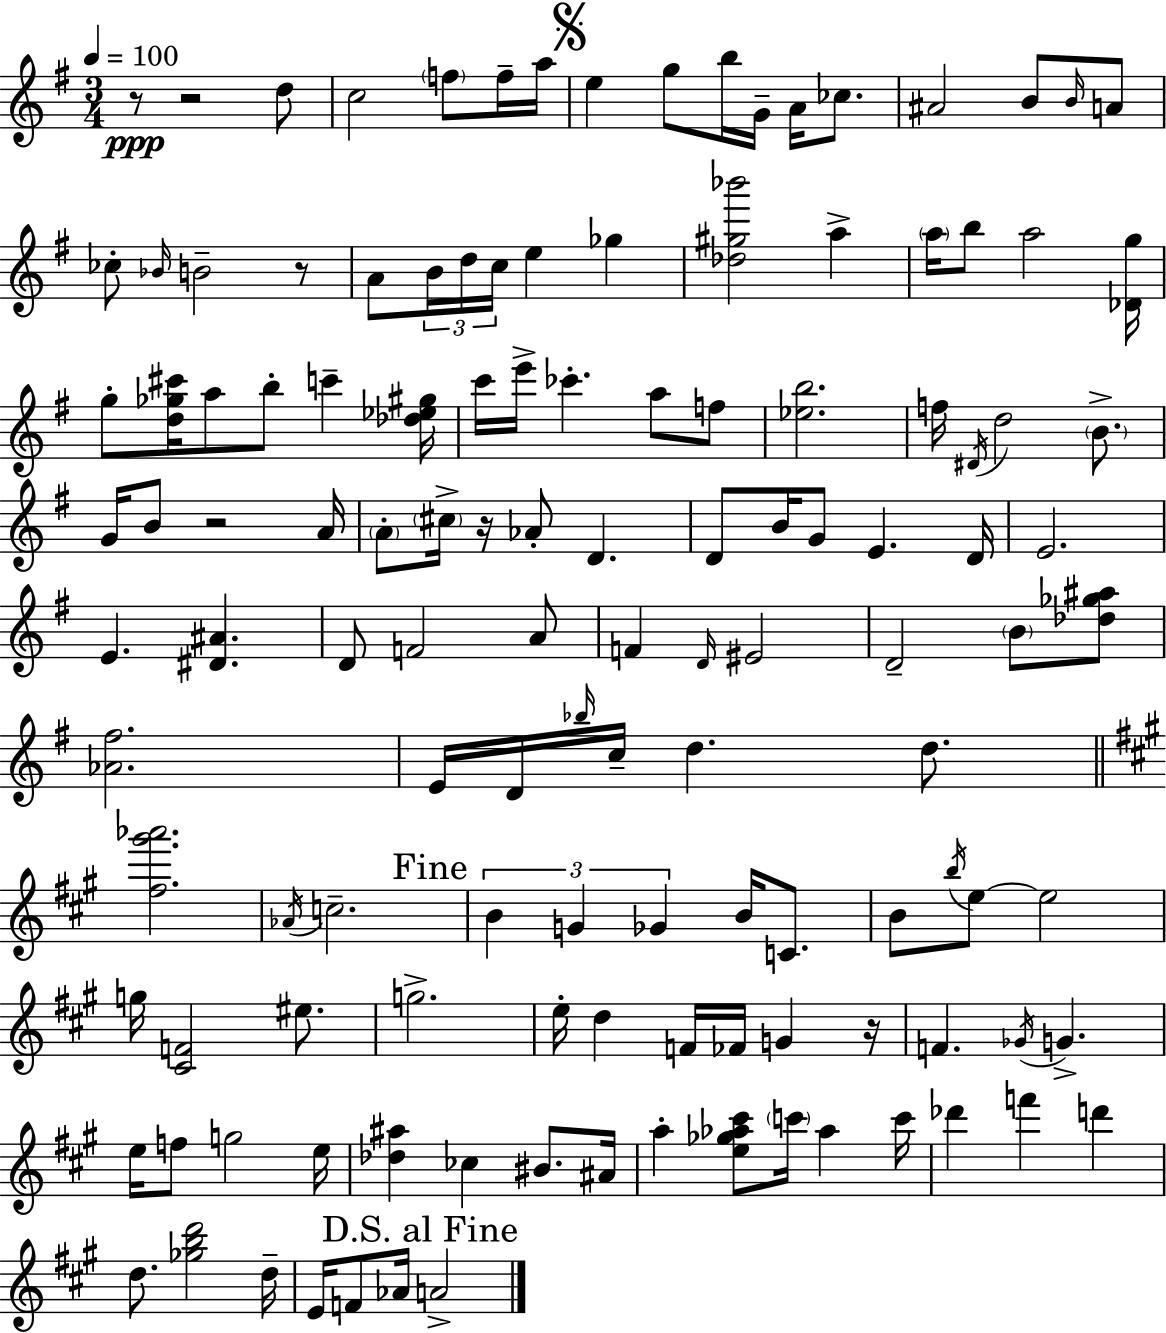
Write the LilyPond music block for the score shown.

{
  \clef treble
  \numericTimeSignature
  \time 3/4
  \key g \major
  \tempo 4 = 100
  r8\ppp r2 d''8 | c''2 \parenthesize f''8 f''16-- a''16 | \mark \markup { \musicglyph "scripts.segno" } e''4 g''8 b''16 g'16-- a'16 ces''8. | ais'2 b'8 \grace { b'16 } a'8 | \break ces''8-. \grace { bes'16 } b'2-- r8 | a'8 \tuplet 3/2 { b'16 d''16 c''16 } e''4 ges''4 | <des'' gis'' bes'''>2 a''4-> | \parenthesize a''16 b''8 a''2 <des' g''>16 | \break g''8-. <d'' ges'' cis'''>16 a''8 b''8-. c'''4-- <des'' ees'' gis''>16 | c'''16 e'''16-> ces'''4.-. a''8 f''8 | <ees'' b''>2. | f''16 \acciaccatura { dis'16 } d''2 \parenthesize b'8.-> | \break g'16 b'8 r2 a'16 | \parenthesize a'8-. \parenthesize cis''16-> r16 aes'8-. d'4. | d'8 b'16 g'8 e'4. d'16 | e'2. | \break e'4. <dis' ais'>4. | d'8 f'2 a'8 | f'4 \grace { d'16 } eis'2 | d'2-- \parenthesize b'8 <des'' ges'' ais''>8 | \break <aes' fis''>2. | e'16 d'16 \grace { bes''16 } c''16-- d''4. d''8. | \bar "||" \break \key a \major <fis'' gis''' aes'''>2. | \acciaccatura { aes'16 } c''2.-- | \once \override Score.RehearsalMark.break-visibility = #begin-of-line-invisible \once \override Score.RehearsalMark.self-alignment-X = #RIGHT \mark "Fine" \tuplet 3/2 { b'4 g'4 ges'4 } b'16 c'8. | b'8 \acciaccatura { b''16 } e''8~ e''2 | \break g''16 <cis' f'>2 eis''8. | g''2.-> | e''16-. d''4 f'16 fes'16 g'4 r16 | f'4. \acciaccatura { ges'16 } g'4.-> | \break e''16 f''8 g''2 e''16 | <des'' ais''>4 ces''4 bis'8. ais'16 | a''4-. <e'' ges'' aes'' cis'''>8 \parenthesize c'''16 aes''4 c'''16 | des'''4 f'''4 d'''4 | \break d''8. <ges'' b'' d'''>2 d''16-- | e'16 f'8 aes'16 a'2-> | \once \override Score.RehearsalMark.break-visibility = #begin-of-line-invisible \once \override Score.RehearsalMark.self-alignment-X = #RIGHT \mark "D.S. al Fine" \bar "|."
}